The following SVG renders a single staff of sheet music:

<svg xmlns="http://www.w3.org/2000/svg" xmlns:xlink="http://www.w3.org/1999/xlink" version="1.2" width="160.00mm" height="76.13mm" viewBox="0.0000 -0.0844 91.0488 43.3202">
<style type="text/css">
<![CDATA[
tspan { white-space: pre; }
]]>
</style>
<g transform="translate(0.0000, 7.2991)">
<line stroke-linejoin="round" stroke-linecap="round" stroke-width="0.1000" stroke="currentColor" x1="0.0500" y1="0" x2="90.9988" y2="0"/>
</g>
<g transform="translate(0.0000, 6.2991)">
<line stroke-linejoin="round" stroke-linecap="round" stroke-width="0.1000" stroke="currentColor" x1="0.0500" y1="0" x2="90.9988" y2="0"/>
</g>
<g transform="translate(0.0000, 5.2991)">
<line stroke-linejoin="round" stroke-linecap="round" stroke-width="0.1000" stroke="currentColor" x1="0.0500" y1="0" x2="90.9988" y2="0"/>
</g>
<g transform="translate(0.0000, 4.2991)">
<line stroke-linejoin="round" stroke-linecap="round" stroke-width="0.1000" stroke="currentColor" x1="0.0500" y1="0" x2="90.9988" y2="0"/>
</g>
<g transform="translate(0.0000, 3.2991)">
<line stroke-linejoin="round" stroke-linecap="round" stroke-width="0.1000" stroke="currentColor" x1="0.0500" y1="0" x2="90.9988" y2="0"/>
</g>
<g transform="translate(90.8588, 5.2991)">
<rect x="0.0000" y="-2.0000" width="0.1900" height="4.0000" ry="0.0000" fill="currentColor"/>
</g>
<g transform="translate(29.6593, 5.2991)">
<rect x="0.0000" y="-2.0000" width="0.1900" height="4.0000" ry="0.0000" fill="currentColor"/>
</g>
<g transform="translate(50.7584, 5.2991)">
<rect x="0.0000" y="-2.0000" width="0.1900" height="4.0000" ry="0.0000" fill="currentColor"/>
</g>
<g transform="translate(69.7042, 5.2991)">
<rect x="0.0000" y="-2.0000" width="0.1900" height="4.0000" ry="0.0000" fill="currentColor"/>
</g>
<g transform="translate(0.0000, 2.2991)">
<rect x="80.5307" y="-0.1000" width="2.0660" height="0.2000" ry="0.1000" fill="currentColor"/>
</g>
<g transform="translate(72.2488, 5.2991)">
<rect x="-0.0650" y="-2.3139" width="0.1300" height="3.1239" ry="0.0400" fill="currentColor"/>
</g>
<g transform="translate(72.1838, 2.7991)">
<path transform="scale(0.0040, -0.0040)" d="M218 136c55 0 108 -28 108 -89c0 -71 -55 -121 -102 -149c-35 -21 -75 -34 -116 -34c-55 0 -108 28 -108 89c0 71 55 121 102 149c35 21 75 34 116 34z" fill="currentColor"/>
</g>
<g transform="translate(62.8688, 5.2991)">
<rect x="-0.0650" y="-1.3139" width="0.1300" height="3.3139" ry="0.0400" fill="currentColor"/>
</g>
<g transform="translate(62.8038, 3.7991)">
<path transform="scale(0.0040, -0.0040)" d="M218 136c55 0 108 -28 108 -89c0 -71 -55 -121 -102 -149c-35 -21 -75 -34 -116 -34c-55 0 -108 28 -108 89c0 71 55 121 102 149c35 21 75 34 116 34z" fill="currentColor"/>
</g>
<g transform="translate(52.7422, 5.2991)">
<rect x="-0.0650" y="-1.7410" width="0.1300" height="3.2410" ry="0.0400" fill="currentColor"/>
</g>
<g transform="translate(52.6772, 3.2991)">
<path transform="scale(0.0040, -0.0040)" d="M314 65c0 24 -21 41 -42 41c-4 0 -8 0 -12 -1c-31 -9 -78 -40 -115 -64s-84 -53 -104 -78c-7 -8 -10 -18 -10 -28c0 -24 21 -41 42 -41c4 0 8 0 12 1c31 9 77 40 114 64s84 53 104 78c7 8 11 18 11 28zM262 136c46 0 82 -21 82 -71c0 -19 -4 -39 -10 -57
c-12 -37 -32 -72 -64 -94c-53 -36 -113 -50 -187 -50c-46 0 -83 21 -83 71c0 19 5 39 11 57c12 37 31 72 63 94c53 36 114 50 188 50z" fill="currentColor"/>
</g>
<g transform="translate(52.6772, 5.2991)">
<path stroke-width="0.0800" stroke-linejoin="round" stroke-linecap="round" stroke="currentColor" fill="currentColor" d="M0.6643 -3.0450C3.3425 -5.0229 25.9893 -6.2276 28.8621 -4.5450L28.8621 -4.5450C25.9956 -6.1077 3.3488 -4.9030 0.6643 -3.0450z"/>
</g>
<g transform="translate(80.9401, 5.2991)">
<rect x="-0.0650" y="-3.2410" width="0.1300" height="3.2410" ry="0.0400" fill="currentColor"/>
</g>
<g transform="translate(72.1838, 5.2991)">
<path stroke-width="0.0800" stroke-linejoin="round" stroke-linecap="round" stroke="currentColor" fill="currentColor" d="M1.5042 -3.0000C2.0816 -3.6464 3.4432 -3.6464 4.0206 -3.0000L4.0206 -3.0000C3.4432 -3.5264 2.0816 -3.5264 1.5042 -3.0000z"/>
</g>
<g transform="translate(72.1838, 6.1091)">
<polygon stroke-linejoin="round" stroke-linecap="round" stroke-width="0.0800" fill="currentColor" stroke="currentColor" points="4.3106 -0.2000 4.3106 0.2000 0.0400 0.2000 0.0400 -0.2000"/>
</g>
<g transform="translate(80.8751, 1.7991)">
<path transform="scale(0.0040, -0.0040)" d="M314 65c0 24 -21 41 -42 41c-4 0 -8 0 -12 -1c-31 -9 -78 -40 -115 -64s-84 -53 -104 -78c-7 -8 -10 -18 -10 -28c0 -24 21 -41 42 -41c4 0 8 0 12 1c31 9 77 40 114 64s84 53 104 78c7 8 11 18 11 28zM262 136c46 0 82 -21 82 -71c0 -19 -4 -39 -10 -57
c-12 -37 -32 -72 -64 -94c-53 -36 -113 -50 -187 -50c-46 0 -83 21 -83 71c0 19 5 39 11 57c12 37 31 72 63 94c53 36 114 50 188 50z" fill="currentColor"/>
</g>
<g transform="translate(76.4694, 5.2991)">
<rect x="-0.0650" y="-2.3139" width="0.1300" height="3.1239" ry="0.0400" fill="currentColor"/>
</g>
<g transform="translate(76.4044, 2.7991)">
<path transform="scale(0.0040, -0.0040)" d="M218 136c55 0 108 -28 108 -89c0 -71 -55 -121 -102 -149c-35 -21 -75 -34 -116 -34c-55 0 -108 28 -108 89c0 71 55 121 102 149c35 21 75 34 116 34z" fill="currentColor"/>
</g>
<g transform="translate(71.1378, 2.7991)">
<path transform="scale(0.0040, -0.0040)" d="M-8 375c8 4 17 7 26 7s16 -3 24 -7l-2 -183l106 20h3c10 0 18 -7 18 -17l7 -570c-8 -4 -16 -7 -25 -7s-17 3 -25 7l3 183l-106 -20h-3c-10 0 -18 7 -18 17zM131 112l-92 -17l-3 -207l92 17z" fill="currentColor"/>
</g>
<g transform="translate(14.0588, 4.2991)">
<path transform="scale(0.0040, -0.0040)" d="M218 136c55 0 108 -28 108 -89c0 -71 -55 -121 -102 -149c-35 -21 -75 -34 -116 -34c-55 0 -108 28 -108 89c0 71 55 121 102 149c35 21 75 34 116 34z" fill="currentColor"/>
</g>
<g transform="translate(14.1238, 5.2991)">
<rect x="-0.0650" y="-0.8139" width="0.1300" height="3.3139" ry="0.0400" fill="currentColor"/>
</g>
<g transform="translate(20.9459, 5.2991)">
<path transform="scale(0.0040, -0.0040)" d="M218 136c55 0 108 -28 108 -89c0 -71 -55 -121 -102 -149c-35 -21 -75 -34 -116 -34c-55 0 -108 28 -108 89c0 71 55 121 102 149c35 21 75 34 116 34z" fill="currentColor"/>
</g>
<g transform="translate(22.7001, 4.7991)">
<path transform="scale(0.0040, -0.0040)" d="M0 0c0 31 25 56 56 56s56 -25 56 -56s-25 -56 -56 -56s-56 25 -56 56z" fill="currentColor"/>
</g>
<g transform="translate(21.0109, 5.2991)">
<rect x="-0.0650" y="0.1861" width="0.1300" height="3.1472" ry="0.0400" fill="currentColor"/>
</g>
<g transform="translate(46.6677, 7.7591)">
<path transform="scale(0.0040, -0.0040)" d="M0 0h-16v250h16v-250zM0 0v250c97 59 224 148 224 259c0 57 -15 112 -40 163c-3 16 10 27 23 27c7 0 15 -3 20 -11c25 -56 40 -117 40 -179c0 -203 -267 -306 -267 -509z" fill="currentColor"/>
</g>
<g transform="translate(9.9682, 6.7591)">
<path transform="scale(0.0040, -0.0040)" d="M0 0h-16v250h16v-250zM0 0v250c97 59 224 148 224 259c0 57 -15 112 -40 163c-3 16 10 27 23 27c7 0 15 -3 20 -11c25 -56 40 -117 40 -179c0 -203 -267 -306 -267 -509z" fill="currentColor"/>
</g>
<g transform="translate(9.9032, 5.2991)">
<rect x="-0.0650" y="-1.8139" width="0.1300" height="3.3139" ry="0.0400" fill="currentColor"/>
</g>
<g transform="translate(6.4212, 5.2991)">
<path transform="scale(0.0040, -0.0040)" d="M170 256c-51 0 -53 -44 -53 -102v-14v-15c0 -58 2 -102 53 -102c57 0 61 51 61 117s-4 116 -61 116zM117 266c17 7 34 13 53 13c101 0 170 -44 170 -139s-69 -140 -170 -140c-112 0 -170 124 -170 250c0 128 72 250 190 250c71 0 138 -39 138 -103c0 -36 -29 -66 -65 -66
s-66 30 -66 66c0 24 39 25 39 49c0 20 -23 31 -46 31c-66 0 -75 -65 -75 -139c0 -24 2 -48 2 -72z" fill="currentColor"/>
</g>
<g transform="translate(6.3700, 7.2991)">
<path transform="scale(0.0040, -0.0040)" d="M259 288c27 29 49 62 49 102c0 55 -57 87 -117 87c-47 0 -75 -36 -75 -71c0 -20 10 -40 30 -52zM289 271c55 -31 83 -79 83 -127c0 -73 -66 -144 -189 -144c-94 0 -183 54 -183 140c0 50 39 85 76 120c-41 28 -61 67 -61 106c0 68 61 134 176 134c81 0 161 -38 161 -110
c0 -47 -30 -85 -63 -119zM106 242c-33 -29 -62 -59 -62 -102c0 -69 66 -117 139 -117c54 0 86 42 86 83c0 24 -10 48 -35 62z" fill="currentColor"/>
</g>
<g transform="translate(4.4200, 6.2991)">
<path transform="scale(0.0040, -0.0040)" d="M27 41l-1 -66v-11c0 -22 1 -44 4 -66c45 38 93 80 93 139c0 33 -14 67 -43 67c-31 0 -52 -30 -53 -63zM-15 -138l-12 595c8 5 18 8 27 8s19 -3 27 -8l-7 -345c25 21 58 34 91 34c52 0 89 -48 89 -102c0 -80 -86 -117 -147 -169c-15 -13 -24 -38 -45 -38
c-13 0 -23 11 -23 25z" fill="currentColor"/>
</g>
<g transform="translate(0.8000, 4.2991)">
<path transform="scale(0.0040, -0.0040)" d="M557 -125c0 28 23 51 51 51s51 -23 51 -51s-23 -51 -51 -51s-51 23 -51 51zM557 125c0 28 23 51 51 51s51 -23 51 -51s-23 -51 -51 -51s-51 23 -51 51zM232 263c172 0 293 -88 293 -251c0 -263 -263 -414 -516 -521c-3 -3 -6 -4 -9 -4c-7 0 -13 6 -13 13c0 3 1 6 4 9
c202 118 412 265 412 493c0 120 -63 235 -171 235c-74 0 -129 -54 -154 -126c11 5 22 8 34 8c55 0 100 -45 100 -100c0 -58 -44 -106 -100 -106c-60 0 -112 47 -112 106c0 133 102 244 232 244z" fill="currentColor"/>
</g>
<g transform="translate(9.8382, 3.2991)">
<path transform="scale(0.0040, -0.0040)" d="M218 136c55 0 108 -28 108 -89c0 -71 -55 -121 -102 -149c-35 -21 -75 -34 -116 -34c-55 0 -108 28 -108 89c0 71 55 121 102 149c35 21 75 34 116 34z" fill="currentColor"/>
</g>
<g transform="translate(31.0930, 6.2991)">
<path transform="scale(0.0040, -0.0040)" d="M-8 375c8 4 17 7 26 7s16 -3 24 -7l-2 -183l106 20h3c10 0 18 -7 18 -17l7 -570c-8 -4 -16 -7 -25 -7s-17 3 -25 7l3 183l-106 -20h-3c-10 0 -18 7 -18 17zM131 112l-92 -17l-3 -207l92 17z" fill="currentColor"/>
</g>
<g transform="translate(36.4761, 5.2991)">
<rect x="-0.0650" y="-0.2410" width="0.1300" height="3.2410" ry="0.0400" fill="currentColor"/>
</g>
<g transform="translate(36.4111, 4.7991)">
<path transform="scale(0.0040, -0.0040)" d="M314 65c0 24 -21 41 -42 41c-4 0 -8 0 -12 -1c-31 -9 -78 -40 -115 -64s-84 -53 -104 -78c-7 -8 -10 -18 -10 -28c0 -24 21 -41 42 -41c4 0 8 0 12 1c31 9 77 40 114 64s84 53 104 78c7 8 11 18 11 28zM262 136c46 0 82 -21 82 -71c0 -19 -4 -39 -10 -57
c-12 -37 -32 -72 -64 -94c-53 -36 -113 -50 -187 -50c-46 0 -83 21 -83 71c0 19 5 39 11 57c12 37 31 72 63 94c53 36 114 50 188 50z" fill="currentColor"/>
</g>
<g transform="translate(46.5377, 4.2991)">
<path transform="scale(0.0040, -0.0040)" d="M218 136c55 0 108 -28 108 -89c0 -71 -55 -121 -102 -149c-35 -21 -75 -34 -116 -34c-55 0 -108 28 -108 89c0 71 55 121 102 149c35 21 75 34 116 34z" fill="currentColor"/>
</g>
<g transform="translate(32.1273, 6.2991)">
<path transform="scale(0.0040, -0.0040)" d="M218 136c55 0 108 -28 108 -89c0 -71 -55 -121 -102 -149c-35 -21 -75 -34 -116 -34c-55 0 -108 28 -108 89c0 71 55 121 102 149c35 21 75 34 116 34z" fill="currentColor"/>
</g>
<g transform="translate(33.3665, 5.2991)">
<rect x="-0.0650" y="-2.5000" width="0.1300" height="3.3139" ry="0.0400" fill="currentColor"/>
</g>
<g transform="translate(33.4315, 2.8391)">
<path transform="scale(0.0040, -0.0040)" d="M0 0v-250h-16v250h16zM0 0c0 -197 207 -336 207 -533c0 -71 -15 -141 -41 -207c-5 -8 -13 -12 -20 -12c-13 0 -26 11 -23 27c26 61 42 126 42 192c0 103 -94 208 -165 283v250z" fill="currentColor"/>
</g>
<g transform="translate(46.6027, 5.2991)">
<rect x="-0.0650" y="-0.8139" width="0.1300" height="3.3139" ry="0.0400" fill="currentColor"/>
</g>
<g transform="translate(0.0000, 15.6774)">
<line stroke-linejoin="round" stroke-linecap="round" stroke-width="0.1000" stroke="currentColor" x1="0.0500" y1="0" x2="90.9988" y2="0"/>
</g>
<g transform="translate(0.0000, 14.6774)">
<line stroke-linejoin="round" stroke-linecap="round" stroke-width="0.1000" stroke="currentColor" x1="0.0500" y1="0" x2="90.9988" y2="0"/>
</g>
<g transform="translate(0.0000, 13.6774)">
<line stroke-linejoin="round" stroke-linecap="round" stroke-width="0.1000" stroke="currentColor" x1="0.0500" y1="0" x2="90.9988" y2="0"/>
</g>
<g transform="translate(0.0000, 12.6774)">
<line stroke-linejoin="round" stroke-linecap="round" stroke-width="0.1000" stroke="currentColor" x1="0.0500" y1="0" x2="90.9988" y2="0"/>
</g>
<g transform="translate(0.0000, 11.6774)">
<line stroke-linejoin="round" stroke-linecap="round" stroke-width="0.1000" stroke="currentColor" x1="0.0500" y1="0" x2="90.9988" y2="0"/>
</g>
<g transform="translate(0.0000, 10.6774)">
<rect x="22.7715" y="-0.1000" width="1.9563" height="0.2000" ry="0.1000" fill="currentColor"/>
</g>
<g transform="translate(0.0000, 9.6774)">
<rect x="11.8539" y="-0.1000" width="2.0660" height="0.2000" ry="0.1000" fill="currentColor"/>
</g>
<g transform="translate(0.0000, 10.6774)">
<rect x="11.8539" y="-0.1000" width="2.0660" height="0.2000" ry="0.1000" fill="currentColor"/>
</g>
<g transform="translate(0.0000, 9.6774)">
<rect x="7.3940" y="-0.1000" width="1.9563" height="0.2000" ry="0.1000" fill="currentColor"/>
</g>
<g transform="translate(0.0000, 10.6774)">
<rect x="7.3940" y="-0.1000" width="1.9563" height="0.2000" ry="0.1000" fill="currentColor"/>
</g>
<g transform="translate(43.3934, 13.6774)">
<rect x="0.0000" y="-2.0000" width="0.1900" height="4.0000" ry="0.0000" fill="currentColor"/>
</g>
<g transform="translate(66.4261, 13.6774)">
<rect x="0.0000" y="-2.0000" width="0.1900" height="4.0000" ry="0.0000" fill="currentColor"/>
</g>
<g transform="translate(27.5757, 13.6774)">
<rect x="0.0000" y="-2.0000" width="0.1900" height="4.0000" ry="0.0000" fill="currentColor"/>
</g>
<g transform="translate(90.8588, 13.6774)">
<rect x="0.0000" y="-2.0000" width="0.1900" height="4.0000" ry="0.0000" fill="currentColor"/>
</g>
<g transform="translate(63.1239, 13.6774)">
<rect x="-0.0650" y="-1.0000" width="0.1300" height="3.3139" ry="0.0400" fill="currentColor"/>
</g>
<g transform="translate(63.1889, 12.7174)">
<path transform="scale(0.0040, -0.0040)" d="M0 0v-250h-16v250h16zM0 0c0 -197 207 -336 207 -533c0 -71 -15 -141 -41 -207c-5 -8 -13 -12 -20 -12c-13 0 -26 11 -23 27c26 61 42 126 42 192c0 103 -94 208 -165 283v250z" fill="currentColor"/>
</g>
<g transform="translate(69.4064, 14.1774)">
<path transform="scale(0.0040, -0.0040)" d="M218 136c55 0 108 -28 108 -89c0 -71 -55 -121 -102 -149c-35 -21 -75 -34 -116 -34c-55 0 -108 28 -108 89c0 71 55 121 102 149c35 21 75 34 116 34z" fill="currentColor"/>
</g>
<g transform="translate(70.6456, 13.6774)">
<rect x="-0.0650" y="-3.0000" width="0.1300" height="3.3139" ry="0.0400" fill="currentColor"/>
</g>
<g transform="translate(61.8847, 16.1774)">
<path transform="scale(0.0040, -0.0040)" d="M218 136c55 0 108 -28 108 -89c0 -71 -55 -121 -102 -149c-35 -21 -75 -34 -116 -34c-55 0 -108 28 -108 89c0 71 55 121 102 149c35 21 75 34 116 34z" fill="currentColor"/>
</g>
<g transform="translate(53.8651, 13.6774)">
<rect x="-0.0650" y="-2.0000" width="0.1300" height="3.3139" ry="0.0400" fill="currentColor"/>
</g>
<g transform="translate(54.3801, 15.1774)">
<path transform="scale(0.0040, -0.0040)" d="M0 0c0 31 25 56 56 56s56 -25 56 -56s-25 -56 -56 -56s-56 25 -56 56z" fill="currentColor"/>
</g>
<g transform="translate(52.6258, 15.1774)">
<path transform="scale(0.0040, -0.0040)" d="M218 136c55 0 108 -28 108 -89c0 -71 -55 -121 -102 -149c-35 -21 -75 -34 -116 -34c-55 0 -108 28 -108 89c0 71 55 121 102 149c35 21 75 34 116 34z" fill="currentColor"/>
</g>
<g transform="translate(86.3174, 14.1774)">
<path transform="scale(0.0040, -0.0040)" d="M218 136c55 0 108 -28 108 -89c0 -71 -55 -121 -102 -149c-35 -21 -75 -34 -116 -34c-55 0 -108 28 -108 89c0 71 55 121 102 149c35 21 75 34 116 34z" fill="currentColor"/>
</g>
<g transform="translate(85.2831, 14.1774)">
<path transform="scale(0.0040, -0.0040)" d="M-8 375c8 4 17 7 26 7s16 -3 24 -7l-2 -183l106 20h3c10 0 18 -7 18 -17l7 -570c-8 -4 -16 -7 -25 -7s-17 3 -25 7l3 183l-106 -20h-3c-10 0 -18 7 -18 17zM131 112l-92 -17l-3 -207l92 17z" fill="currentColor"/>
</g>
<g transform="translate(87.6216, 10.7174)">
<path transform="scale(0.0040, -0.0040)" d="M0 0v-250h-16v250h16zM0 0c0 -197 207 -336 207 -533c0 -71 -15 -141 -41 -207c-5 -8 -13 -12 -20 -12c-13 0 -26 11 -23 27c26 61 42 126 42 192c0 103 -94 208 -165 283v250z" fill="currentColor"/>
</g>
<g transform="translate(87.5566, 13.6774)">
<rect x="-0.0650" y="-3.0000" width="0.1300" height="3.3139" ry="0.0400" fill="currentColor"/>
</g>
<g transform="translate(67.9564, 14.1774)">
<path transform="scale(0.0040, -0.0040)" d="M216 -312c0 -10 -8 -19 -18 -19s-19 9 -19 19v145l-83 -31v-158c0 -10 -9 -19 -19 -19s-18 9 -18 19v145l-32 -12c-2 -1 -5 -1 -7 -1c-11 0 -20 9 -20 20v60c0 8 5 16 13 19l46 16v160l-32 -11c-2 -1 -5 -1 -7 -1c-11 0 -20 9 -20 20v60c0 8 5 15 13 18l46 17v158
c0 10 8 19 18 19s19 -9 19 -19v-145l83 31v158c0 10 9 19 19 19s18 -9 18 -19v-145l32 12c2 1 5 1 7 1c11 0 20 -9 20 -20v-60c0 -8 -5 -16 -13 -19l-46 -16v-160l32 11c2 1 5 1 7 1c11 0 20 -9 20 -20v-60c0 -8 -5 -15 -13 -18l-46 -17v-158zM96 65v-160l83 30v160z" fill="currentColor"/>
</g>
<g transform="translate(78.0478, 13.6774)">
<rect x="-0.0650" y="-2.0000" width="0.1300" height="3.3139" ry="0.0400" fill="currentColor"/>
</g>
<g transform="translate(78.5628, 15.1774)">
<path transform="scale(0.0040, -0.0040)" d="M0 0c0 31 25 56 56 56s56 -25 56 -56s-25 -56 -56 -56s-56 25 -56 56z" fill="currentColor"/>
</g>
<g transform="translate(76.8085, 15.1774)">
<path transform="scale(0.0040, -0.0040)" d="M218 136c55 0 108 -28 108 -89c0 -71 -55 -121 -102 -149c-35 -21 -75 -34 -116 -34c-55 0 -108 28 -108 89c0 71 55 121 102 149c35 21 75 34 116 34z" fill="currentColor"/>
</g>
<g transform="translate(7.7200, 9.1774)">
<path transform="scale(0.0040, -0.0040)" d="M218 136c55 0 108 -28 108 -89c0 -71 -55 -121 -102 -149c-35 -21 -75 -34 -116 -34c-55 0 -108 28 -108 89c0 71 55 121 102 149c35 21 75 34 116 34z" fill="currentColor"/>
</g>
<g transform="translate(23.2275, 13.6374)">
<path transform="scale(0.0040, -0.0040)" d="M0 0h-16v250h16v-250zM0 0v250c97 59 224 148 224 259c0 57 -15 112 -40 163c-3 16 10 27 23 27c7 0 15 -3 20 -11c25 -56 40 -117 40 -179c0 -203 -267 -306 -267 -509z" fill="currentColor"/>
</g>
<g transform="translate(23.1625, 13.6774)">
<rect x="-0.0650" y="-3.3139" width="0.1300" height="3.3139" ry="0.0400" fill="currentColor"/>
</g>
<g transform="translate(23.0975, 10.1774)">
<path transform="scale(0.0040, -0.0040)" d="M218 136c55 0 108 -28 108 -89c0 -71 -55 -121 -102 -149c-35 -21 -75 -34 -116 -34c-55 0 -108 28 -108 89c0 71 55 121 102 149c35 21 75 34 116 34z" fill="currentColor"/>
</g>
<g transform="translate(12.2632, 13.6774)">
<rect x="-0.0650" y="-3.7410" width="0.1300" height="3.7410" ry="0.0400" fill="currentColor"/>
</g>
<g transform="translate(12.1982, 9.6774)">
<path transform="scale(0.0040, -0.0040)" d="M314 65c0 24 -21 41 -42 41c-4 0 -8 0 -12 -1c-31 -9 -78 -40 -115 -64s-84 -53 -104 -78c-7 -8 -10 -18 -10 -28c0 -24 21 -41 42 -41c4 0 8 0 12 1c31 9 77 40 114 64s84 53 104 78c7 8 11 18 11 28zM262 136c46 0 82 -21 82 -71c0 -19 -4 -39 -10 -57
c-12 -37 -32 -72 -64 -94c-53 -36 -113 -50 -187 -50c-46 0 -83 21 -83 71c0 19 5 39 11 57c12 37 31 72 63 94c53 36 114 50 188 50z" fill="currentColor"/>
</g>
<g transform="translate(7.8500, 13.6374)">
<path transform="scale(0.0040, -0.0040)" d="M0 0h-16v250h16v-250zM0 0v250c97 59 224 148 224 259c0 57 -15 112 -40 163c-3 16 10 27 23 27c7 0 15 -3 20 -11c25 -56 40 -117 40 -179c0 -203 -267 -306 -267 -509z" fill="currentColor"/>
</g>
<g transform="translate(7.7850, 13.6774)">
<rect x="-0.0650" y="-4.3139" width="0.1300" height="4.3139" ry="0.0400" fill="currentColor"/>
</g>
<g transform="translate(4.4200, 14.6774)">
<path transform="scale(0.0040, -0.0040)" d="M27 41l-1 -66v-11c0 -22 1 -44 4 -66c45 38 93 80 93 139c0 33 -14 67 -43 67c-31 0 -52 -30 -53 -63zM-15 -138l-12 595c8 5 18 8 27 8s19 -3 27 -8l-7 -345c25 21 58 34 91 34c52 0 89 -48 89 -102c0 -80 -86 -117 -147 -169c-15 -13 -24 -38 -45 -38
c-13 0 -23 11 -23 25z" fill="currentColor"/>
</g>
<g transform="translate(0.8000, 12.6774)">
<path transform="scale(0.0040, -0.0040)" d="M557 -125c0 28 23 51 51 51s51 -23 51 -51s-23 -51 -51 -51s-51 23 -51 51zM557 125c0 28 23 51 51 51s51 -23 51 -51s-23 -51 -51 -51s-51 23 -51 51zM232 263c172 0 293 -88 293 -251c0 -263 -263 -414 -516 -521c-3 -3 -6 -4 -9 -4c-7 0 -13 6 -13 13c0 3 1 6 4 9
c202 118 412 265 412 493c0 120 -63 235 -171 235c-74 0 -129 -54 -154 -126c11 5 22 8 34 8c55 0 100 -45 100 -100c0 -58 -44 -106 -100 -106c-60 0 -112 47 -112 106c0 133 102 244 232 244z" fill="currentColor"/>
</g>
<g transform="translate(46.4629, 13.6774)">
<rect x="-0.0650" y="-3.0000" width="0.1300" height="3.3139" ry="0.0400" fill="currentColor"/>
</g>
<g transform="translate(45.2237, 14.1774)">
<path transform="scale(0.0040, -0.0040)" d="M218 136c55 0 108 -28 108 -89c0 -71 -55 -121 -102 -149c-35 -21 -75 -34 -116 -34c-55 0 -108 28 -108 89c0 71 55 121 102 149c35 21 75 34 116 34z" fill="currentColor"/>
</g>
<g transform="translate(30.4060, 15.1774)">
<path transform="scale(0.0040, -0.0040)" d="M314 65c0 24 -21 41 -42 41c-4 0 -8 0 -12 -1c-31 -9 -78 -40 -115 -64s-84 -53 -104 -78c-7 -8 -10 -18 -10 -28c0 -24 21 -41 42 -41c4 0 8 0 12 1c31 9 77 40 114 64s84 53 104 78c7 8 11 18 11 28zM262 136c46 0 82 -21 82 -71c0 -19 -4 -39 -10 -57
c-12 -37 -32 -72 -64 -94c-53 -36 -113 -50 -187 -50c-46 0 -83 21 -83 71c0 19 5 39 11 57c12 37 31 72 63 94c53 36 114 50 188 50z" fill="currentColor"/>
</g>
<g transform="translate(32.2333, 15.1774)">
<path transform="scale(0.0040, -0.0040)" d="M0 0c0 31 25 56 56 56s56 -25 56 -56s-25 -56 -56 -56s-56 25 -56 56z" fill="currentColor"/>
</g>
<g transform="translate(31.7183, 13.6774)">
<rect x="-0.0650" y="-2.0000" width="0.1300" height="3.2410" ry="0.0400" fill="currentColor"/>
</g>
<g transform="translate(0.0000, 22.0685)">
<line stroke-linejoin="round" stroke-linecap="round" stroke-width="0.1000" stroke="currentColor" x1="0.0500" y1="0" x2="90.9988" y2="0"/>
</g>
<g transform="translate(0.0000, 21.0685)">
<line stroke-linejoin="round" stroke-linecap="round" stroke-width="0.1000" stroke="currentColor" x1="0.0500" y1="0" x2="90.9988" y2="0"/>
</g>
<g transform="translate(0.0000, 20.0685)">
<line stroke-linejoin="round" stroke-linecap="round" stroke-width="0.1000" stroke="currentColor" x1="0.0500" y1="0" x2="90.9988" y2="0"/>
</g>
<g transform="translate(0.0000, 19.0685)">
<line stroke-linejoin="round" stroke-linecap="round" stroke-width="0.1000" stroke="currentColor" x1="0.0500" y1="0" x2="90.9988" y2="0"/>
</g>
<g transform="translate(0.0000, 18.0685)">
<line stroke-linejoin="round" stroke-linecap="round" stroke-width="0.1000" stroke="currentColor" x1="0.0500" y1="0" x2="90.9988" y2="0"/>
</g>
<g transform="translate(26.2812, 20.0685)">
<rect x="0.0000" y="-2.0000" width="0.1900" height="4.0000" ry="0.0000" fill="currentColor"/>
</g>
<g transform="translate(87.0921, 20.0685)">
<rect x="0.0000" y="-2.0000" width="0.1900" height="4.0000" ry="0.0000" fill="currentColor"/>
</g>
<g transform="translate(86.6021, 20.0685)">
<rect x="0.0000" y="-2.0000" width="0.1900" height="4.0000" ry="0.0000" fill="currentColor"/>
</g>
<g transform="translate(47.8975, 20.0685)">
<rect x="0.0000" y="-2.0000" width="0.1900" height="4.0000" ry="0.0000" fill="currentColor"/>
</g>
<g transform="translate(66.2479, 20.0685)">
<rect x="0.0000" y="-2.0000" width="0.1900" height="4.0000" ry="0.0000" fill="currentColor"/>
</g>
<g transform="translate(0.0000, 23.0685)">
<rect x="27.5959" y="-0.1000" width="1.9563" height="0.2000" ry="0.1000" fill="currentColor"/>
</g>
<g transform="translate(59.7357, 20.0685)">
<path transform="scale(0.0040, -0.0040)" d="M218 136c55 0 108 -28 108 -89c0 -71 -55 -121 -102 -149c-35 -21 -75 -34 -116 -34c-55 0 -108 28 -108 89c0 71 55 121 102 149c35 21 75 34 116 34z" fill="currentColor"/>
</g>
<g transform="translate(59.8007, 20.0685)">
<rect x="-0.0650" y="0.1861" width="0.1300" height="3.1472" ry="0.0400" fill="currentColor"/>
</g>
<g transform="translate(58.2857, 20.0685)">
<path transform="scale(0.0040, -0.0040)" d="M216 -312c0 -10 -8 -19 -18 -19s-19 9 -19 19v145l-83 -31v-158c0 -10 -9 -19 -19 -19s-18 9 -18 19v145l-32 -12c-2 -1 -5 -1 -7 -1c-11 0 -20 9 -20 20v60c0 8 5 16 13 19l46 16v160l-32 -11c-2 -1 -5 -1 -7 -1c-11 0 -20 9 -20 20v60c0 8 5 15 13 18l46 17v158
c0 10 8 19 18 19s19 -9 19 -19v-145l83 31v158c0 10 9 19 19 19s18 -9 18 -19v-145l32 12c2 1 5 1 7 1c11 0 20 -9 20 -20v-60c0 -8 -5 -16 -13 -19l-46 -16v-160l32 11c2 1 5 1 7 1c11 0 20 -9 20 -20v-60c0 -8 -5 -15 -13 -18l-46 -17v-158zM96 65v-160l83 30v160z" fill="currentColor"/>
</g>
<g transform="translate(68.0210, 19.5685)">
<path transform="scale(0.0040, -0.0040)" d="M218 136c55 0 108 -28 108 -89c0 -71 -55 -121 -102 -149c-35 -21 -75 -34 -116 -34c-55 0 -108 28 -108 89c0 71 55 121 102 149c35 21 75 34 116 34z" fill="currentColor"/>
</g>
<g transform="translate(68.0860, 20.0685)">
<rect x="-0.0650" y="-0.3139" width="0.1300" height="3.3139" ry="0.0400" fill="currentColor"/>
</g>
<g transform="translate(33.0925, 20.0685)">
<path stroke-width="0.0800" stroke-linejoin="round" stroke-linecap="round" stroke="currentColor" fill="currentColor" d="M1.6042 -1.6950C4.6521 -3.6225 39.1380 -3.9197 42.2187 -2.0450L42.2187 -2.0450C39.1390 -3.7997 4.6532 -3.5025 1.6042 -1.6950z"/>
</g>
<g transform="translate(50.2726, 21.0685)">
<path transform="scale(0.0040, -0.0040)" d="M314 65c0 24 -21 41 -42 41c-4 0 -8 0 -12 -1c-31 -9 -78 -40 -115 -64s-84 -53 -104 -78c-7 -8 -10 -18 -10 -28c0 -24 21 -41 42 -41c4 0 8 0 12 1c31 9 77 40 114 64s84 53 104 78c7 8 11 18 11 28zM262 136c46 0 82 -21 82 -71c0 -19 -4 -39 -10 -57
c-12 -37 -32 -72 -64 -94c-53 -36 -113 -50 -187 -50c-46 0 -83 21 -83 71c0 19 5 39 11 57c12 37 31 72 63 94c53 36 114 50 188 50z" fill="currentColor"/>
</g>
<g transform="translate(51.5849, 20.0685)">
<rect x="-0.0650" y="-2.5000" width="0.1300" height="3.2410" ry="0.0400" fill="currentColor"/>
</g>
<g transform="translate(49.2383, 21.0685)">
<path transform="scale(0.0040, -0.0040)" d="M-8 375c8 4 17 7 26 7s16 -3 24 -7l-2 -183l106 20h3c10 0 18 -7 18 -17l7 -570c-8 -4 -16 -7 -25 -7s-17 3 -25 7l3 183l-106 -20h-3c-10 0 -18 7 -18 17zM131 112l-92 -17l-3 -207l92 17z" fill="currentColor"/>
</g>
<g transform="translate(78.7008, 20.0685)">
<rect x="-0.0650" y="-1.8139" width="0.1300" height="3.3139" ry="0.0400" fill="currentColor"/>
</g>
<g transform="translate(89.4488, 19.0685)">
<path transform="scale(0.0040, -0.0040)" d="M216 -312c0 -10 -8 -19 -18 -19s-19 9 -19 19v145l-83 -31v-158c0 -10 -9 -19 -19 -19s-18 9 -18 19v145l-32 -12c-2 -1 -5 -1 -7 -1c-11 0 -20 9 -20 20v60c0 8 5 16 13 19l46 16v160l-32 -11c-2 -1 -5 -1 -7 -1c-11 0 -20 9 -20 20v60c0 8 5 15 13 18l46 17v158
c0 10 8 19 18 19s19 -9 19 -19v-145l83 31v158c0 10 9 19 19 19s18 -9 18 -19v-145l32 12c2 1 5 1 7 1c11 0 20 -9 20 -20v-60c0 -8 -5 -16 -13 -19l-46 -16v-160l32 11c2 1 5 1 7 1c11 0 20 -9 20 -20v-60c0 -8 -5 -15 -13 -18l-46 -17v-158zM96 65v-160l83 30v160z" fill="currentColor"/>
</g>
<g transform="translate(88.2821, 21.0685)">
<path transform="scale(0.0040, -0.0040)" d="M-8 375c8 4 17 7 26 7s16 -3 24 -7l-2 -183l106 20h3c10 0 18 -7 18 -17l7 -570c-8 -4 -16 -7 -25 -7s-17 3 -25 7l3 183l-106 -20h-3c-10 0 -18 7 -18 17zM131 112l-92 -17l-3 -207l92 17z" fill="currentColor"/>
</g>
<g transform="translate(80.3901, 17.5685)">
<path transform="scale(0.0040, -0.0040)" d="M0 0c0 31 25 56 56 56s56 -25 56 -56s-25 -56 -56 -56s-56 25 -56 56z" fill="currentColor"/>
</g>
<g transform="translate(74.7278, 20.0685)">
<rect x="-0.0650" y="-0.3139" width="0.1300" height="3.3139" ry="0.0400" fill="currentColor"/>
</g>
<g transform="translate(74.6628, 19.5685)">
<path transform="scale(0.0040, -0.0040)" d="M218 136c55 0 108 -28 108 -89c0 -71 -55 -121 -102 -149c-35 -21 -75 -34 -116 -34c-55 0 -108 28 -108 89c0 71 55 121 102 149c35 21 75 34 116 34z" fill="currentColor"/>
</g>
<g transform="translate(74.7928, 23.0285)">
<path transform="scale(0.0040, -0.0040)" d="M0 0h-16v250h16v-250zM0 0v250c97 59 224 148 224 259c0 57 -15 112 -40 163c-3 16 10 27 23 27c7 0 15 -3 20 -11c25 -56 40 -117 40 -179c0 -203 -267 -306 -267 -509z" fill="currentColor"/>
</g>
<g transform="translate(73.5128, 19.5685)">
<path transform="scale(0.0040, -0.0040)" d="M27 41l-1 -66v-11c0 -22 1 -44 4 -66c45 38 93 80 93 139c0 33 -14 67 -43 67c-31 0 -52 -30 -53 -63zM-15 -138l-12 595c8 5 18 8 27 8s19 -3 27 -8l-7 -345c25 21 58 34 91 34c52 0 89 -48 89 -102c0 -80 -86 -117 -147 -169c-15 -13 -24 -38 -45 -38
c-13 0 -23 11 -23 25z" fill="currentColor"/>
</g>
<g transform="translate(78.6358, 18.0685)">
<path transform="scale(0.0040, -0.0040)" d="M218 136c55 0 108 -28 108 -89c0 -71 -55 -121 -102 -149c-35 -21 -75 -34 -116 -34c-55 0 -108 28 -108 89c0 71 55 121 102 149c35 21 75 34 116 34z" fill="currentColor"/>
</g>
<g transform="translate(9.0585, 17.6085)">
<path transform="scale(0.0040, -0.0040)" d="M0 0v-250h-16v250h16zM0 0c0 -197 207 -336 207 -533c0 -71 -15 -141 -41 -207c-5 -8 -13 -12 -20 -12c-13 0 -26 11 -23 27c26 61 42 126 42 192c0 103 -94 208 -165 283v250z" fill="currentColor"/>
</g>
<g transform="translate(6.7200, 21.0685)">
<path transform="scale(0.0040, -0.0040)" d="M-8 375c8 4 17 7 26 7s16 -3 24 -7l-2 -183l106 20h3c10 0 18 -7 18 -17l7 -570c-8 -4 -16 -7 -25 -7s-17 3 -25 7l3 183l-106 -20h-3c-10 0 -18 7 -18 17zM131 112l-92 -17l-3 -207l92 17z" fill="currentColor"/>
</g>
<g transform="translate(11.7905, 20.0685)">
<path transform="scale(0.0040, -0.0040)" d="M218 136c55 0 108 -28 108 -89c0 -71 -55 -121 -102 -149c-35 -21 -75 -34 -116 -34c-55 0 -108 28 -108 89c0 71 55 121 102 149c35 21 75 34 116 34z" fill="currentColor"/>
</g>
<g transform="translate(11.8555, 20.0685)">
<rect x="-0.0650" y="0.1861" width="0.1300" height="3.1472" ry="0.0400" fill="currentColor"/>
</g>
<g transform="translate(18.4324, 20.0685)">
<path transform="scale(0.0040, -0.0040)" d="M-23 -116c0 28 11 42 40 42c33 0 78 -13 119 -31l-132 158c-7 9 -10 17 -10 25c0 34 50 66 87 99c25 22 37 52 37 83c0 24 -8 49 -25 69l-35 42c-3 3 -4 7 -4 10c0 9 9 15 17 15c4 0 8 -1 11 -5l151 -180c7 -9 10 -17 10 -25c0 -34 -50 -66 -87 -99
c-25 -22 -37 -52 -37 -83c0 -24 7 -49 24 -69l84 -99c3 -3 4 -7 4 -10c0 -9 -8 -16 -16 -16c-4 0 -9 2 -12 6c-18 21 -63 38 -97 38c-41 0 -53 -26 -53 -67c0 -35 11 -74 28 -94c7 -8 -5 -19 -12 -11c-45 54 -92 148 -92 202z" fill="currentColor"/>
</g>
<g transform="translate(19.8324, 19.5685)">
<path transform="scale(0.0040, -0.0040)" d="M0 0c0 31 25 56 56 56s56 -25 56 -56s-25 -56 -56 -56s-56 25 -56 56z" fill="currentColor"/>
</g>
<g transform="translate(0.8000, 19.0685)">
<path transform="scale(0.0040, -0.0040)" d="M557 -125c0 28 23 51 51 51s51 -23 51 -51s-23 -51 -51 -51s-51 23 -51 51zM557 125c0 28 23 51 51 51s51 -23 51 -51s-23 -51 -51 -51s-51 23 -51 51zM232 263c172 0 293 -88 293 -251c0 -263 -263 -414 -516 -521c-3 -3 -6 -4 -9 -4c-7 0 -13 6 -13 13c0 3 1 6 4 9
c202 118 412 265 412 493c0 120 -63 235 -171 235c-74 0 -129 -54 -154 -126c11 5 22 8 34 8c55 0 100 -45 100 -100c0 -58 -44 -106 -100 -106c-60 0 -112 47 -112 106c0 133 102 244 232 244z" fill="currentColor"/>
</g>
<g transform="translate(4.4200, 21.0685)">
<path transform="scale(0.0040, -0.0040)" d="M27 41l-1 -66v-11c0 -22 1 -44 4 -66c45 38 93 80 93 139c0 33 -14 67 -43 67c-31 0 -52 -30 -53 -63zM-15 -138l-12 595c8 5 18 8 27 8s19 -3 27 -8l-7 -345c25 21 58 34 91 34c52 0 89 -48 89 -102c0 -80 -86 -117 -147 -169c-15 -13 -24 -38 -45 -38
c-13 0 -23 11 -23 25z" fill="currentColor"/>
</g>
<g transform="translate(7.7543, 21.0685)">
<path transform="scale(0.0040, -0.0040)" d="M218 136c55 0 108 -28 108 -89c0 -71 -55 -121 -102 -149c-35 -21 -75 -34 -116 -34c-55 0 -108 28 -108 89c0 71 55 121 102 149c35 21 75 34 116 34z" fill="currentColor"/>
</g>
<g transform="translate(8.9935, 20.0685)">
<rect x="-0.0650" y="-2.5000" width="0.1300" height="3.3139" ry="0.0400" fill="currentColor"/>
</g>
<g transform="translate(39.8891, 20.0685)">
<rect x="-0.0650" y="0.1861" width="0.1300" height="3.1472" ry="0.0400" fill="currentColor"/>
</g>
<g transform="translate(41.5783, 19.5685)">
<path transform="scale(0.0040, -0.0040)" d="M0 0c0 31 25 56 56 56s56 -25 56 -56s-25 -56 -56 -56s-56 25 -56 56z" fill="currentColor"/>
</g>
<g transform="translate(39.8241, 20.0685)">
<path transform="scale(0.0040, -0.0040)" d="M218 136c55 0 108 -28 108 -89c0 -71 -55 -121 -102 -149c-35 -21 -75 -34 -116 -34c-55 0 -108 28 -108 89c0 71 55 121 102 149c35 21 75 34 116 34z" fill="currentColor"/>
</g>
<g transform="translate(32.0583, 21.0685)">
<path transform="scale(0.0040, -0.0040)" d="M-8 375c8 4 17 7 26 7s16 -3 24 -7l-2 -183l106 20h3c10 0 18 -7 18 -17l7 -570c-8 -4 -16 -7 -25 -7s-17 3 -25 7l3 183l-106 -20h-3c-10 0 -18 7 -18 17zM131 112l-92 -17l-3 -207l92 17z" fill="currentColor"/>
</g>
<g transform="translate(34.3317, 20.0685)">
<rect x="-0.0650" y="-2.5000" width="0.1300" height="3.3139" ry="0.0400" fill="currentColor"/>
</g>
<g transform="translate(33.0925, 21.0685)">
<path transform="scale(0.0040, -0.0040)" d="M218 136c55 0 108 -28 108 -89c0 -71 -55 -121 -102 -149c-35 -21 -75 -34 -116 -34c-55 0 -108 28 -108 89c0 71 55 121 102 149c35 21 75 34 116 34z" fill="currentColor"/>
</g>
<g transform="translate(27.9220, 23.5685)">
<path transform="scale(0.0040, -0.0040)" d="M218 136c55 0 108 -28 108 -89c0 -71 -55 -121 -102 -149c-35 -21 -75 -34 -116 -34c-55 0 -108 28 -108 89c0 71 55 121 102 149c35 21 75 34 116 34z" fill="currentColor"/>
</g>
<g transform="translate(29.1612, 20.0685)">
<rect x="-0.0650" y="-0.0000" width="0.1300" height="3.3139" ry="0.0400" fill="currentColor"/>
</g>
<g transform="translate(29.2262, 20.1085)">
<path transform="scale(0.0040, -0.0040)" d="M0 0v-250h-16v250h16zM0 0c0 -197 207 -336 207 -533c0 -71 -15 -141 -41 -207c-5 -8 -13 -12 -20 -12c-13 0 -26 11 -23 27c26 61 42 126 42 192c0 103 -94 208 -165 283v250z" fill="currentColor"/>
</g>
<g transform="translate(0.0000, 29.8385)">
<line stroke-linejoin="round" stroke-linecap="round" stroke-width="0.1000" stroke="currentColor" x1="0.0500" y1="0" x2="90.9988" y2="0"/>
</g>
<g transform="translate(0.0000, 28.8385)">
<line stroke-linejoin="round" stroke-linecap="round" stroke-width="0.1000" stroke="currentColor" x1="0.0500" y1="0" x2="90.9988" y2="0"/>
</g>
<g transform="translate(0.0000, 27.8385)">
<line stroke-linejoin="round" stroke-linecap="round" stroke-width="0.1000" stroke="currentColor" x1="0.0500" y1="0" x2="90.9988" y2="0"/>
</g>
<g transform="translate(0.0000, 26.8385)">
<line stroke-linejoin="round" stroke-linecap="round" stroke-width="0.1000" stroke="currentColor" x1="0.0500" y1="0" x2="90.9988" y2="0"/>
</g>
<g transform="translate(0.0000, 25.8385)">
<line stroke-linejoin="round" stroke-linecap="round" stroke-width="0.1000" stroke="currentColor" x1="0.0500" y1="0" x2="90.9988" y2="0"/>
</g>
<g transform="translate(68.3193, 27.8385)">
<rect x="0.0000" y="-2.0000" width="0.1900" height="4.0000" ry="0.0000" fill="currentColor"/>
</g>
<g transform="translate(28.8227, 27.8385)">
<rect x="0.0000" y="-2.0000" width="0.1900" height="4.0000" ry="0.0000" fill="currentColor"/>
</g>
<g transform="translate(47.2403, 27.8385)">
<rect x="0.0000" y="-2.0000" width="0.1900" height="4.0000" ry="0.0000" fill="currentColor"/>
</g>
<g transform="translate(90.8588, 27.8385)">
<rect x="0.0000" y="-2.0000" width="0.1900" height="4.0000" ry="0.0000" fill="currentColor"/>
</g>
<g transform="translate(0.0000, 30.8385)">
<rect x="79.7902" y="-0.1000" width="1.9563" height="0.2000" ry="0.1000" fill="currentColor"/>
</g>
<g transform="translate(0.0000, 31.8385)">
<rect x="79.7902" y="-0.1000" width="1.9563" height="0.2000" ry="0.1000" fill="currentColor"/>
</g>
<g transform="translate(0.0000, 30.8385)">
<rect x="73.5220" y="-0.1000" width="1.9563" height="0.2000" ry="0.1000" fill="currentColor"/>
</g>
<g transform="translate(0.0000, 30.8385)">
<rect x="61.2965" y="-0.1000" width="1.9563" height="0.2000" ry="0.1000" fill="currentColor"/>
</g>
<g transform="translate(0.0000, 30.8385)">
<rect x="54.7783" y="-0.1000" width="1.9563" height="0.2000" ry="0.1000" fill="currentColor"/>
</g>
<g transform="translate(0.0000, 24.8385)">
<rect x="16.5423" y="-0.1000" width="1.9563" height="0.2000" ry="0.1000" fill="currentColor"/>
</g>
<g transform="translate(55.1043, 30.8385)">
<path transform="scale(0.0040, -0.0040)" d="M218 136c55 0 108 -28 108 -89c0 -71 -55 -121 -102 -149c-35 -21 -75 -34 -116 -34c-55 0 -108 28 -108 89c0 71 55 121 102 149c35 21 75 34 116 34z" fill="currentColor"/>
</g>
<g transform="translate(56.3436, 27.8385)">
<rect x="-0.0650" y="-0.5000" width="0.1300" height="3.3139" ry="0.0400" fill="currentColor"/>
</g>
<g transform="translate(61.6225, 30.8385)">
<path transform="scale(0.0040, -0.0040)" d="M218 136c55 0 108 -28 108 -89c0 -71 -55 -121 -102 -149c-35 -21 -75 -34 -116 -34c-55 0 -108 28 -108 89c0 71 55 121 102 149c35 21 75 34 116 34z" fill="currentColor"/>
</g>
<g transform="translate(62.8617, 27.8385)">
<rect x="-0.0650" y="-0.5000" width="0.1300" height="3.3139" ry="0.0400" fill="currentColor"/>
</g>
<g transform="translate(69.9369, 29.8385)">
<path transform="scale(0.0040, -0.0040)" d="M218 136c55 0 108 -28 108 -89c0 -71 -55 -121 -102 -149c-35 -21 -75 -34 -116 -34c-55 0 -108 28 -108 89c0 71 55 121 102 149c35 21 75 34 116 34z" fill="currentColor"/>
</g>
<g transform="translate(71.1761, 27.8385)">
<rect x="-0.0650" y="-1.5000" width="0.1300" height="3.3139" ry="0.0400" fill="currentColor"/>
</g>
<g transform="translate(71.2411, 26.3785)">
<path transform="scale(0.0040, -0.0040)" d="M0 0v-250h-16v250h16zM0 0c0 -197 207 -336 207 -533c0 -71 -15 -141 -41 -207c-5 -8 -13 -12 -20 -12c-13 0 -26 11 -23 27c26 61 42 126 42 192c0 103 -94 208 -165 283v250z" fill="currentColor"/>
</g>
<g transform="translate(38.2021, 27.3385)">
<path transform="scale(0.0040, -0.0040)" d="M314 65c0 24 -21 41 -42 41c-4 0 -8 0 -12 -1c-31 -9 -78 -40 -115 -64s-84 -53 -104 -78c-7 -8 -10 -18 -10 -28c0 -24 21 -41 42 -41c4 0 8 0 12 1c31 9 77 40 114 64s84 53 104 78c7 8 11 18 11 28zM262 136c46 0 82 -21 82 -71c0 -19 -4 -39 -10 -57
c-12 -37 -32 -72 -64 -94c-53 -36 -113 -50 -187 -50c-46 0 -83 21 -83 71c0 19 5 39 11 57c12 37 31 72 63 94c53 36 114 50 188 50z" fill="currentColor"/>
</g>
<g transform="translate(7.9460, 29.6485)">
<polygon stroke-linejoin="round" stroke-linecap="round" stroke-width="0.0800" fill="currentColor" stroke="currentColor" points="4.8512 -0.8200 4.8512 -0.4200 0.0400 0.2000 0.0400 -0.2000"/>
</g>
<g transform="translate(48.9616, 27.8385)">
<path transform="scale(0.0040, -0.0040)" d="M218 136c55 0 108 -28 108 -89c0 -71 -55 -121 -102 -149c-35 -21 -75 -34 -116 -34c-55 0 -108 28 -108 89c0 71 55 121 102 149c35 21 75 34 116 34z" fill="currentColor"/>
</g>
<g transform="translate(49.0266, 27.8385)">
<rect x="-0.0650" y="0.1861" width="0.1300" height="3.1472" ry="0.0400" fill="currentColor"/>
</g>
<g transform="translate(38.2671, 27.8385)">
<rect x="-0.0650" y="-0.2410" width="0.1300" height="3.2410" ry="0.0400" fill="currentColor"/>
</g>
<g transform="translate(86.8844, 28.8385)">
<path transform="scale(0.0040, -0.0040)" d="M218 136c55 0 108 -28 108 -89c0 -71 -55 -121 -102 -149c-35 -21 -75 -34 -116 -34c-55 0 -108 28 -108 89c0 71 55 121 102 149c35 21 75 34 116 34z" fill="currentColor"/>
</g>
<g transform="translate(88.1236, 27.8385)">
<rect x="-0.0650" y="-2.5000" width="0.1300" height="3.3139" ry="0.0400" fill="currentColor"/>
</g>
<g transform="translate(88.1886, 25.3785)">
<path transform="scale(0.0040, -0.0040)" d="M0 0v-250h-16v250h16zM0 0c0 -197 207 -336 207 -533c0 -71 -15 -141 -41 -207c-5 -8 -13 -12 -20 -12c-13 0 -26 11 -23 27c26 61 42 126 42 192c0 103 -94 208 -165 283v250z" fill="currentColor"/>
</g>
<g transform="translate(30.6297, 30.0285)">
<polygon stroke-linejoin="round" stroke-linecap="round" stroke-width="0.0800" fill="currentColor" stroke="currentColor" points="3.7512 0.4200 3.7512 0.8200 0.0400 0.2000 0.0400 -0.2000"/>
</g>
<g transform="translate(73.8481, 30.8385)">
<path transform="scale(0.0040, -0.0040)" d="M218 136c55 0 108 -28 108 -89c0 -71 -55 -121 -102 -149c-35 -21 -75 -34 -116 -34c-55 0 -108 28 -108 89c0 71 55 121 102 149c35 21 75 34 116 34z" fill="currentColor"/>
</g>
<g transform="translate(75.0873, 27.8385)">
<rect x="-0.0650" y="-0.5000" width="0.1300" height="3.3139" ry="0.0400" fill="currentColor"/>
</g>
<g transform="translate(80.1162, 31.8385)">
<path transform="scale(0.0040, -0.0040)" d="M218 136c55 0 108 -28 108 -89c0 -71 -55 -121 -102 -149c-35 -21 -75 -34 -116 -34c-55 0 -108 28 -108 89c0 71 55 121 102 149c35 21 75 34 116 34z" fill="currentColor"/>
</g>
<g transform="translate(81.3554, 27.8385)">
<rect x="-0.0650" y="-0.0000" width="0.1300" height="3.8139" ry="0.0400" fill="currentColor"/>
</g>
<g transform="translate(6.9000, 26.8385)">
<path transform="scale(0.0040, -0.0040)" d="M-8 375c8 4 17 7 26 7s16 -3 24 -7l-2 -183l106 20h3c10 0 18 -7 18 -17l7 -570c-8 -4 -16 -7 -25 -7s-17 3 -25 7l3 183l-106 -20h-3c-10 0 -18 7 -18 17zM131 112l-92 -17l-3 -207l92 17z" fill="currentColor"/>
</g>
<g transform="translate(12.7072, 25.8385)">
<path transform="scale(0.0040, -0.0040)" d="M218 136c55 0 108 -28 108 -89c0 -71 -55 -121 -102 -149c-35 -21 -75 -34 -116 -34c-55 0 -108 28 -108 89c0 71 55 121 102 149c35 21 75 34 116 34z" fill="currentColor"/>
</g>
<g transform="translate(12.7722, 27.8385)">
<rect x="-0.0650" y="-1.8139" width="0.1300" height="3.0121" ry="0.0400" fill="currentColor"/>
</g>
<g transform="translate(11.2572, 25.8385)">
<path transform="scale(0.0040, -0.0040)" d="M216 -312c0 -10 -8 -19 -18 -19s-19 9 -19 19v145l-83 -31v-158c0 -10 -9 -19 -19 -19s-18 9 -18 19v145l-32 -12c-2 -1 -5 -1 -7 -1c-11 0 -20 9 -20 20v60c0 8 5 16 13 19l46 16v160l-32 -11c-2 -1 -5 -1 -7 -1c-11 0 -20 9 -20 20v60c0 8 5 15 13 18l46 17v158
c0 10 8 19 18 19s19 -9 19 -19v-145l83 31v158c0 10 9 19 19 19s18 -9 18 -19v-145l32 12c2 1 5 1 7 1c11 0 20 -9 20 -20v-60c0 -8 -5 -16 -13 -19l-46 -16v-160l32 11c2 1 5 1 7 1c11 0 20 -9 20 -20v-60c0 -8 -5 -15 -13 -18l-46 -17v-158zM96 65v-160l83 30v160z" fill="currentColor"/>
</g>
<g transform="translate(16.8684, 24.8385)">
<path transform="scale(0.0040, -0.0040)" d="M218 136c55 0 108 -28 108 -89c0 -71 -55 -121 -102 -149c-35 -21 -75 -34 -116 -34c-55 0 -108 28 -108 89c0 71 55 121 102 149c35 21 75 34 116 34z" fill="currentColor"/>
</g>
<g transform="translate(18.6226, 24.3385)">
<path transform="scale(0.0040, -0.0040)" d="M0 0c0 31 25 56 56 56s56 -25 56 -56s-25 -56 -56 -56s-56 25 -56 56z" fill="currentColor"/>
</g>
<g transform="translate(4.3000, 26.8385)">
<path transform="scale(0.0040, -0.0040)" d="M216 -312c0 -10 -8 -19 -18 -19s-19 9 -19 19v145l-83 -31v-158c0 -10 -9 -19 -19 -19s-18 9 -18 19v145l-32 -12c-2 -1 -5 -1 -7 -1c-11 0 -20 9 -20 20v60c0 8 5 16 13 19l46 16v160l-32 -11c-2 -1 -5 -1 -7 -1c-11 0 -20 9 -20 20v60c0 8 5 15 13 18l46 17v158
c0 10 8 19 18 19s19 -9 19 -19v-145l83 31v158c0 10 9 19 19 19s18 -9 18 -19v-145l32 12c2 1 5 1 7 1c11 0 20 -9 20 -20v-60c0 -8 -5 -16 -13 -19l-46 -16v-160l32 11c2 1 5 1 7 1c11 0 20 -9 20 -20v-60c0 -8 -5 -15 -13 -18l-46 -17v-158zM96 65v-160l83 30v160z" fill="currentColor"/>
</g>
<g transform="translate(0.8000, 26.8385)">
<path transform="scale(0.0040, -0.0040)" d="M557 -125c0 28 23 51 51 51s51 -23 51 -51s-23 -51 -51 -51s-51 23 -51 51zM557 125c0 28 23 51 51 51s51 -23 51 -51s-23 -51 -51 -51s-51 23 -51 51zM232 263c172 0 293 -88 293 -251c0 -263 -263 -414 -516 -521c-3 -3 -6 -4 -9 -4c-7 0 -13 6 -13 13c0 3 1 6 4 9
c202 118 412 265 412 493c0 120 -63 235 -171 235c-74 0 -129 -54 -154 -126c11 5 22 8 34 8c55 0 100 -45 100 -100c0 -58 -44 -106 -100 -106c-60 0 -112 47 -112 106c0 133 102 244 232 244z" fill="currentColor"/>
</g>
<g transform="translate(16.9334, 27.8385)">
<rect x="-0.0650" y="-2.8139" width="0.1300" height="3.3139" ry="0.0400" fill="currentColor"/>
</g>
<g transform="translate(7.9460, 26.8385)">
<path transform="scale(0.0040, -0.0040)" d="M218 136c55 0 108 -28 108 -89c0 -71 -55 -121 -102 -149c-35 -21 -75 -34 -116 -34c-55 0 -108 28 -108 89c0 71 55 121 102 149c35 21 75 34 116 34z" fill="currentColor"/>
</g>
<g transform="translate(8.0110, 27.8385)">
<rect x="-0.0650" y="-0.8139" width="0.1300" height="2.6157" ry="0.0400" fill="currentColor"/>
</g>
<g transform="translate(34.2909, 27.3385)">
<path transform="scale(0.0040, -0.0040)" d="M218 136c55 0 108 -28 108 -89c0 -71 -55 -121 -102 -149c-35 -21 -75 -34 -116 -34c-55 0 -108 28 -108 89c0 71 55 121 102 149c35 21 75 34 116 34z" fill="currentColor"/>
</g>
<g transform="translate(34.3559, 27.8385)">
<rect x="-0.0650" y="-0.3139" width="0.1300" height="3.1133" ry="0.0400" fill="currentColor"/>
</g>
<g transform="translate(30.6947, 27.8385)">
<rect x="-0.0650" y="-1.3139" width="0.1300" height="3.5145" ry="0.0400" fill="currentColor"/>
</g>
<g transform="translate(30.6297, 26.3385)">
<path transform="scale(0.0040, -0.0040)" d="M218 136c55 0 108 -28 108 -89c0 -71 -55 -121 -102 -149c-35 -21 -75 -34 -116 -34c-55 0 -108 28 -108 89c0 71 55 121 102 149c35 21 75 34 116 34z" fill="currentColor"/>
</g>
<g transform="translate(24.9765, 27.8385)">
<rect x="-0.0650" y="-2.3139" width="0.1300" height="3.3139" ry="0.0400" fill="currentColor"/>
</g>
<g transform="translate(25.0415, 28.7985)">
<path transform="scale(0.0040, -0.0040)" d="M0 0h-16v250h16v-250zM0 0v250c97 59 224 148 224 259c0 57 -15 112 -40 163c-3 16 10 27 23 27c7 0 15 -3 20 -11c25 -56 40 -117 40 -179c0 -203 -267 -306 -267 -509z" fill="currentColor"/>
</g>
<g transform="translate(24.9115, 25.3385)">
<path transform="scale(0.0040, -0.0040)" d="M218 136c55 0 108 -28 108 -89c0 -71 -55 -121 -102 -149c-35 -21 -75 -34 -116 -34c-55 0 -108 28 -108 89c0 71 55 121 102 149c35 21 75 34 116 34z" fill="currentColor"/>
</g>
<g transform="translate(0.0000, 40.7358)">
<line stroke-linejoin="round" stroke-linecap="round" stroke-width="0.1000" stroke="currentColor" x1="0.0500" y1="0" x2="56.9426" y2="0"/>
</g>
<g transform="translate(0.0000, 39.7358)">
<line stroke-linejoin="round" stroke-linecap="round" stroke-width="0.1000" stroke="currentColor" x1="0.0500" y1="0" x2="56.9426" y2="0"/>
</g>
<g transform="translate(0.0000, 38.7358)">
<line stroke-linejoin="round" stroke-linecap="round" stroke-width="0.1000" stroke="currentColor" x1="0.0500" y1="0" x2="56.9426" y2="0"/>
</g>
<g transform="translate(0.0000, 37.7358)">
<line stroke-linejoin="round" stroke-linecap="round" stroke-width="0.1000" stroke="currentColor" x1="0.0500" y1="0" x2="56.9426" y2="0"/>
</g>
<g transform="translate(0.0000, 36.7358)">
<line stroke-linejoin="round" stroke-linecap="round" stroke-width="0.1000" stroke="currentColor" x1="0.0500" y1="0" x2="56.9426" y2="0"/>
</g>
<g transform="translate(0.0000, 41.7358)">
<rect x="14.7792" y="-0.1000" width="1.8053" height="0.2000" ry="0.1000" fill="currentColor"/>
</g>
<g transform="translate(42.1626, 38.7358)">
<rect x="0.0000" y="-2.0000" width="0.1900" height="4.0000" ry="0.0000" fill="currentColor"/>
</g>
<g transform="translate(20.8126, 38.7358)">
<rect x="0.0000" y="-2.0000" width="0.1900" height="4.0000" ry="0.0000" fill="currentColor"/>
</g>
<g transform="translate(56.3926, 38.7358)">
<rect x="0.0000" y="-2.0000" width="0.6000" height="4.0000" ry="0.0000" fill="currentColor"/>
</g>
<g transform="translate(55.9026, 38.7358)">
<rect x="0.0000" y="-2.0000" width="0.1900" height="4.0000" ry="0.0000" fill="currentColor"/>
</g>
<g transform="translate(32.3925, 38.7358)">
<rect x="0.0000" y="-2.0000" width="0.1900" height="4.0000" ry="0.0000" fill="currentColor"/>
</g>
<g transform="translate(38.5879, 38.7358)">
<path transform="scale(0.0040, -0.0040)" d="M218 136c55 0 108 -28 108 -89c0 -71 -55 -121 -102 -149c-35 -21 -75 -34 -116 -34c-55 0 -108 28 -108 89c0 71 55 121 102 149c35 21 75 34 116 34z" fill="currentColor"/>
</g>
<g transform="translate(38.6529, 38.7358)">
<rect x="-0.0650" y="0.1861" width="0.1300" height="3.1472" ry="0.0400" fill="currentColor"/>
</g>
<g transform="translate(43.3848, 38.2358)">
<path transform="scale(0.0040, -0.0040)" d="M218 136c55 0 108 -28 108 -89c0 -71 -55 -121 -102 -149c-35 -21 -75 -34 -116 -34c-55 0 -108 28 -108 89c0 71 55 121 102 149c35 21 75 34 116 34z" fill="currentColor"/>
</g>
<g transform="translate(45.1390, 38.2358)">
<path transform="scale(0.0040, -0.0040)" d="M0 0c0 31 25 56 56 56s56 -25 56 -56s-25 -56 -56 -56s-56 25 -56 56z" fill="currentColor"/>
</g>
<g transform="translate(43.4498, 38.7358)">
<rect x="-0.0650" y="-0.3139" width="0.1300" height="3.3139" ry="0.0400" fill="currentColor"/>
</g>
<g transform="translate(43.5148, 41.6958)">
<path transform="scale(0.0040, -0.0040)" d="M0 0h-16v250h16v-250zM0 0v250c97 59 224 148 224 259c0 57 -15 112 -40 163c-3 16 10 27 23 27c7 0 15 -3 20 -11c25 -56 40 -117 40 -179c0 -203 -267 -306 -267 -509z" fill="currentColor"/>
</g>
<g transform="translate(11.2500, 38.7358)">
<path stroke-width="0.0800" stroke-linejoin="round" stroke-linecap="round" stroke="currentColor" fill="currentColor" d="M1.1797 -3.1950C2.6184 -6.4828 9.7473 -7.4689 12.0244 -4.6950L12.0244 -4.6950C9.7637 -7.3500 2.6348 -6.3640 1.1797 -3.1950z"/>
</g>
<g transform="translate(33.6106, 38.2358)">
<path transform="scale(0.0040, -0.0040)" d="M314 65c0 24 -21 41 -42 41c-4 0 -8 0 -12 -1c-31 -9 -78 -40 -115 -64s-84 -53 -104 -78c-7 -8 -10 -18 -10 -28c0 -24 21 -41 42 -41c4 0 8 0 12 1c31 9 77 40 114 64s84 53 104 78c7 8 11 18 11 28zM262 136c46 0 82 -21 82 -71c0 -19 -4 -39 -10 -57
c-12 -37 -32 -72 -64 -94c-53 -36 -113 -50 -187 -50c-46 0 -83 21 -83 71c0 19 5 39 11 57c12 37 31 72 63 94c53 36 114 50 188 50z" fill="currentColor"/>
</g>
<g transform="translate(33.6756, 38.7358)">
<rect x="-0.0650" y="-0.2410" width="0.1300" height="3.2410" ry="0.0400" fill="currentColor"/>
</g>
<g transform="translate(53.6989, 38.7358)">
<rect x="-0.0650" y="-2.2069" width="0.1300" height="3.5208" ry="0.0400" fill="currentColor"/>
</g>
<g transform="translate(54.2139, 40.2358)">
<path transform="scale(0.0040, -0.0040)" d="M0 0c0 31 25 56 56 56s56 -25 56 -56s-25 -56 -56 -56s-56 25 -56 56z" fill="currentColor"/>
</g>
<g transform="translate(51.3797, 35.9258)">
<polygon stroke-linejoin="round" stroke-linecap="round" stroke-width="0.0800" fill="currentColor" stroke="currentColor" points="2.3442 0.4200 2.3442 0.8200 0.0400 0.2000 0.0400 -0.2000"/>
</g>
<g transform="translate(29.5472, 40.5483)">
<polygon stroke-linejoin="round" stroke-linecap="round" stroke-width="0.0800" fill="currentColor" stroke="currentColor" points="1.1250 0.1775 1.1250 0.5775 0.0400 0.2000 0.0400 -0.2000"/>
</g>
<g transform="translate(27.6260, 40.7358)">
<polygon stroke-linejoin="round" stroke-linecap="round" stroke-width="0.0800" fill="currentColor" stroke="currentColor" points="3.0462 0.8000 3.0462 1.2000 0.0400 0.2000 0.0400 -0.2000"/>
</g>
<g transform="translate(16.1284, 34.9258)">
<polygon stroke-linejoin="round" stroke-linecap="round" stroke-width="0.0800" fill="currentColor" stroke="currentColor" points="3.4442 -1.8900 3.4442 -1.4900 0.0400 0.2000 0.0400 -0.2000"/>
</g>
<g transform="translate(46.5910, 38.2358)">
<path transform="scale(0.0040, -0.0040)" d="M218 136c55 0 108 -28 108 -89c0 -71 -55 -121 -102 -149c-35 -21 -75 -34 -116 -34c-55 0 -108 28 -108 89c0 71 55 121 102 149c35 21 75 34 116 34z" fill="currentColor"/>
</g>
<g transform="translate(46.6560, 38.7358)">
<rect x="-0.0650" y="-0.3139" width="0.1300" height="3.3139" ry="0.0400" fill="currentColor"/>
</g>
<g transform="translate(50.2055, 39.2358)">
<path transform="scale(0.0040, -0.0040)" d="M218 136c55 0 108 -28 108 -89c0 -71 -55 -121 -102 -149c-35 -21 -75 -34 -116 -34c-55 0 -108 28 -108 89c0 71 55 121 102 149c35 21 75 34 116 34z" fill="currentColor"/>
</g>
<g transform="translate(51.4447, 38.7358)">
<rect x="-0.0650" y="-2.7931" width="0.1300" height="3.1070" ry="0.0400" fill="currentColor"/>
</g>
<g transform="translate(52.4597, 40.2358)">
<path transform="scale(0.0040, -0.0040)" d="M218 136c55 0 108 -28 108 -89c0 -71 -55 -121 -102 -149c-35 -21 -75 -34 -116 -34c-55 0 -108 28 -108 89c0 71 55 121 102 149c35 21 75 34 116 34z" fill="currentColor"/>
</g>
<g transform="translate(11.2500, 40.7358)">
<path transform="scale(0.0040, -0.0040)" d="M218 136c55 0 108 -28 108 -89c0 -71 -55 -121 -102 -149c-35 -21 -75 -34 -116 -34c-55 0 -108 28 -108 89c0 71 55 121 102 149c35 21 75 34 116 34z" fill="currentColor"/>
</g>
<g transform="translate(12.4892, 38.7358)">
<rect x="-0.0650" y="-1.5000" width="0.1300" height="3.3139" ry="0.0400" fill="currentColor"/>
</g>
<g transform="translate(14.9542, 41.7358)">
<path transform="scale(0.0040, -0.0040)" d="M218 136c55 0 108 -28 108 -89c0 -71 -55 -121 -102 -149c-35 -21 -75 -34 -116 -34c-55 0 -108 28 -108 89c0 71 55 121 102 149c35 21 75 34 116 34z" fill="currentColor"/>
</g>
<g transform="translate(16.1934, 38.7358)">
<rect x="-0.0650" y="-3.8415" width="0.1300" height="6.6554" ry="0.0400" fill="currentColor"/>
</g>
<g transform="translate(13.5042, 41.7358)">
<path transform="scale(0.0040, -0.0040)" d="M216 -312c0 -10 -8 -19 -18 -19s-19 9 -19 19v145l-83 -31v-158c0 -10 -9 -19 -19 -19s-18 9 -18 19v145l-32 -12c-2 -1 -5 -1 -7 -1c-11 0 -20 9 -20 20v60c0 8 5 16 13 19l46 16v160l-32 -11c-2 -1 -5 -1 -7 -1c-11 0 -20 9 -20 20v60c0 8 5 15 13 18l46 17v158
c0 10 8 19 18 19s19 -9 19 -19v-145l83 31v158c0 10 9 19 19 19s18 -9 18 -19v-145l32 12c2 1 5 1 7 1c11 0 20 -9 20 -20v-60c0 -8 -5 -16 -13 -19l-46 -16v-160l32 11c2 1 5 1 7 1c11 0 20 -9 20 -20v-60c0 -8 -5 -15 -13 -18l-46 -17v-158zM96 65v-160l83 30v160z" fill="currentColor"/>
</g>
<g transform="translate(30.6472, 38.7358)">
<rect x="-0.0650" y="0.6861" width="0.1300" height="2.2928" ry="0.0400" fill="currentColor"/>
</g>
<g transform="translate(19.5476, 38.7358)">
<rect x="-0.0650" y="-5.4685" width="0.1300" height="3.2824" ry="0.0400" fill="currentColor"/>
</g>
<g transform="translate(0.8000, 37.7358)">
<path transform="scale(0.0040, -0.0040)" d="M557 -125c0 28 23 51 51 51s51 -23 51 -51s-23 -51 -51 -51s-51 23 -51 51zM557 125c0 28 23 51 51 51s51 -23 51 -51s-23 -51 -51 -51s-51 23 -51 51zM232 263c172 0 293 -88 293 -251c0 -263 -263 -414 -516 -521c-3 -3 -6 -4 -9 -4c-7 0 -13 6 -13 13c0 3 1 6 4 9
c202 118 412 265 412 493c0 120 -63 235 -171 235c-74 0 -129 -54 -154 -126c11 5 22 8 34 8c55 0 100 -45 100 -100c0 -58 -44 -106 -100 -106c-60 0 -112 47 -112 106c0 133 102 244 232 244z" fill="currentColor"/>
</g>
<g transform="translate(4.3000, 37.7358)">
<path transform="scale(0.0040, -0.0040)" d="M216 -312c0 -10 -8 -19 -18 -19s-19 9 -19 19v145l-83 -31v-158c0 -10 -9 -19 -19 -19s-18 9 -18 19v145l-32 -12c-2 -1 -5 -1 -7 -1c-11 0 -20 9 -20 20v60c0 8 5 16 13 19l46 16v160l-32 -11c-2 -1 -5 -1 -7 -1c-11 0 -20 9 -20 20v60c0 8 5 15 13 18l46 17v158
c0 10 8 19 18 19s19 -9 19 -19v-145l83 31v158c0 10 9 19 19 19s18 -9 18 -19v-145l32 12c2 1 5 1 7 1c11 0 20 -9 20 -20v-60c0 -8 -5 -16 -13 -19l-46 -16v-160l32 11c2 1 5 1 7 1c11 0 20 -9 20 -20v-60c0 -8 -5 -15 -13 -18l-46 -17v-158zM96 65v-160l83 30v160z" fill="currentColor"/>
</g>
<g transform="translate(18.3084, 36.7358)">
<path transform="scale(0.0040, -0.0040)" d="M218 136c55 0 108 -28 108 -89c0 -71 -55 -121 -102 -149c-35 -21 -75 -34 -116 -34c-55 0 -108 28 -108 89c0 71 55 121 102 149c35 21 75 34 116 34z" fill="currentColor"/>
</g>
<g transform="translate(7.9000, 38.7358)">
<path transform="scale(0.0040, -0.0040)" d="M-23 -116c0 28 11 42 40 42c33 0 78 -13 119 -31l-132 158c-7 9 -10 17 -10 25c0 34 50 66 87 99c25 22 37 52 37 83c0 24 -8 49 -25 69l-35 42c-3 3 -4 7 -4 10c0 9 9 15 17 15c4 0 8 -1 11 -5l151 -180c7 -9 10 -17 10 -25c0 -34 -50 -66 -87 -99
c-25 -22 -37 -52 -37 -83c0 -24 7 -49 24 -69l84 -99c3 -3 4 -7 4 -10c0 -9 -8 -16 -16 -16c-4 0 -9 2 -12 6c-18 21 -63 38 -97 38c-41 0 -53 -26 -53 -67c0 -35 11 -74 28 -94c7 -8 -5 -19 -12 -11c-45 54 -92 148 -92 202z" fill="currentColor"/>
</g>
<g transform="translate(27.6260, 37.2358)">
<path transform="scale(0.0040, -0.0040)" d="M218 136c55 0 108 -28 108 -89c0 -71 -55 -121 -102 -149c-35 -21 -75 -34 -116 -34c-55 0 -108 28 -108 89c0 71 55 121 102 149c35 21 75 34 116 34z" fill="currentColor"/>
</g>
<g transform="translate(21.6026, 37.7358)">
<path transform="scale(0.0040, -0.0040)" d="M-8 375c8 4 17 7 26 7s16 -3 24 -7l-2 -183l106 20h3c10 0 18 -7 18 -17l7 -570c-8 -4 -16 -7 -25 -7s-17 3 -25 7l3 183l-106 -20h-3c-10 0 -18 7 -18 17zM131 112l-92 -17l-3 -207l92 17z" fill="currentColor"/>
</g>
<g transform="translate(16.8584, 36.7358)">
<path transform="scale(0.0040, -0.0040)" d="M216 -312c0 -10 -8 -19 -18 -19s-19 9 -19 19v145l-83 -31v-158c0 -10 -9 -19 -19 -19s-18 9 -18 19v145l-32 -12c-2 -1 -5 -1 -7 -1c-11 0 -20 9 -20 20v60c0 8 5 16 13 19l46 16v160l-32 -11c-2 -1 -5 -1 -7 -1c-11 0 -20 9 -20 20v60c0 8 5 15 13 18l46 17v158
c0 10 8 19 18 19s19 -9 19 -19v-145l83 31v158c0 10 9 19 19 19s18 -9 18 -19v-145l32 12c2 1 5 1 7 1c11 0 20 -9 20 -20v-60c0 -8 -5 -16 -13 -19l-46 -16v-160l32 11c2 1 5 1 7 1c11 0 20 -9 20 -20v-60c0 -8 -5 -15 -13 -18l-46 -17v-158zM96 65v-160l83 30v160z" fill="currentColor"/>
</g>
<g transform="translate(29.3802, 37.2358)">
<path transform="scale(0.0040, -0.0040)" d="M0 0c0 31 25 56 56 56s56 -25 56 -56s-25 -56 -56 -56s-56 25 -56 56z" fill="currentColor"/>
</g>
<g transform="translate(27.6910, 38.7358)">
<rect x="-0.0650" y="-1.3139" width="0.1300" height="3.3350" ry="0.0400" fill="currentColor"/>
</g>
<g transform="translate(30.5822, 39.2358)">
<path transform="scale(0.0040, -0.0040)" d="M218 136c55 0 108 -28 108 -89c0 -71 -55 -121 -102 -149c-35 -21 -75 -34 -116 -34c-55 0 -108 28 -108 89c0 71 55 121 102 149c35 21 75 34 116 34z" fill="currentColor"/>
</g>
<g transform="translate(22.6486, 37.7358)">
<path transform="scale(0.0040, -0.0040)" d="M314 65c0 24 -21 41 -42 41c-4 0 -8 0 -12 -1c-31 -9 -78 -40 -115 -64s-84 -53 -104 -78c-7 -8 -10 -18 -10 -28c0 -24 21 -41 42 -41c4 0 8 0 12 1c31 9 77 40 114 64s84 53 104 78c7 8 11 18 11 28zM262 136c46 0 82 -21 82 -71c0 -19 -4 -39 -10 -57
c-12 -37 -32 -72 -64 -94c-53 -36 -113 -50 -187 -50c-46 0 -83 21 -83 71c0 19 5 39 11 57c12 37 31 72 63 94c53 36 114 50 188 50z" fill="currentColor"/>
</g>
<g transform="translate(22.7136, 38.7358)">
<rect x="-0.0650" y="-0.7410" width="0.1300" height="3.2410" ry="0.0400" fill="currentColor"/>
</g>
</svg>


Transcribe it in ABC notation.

X:1
T:
M:6/8
L:1/8
K:F clef=bass
A, F,2 D,3 | =B,, E,4 F, | (A,4 G,2 | =B,- =B, D4) |
F E4 D | A,,6 | C,2 A,,3 F,, | ^C,2 A,,3 =C, |
=B,, D,2 z3 | D,, (=B,,2 D,3 | =B,,4 ^D,2 | E,2 _E,) A,3 ||
K:Em clef=bass
=F, ^A, C3 B, | G, E, E,4 | D,2 E,,2 E,,2 | G,, E,,2 C,,2 B,, |
z2 (G,,2 ^E,, ^A, | =F,4) G,3/2 C,/2 | E,4 D,2 | E,3/2 E,2 C, A,,3/2 |]